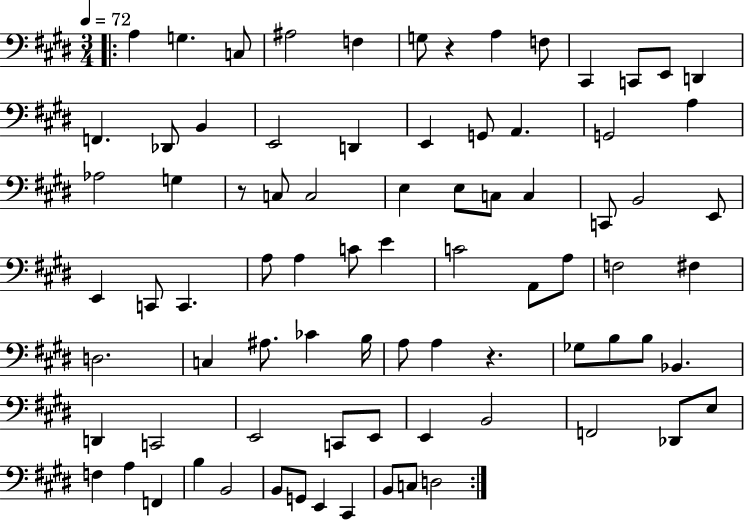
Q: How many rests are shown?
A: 3